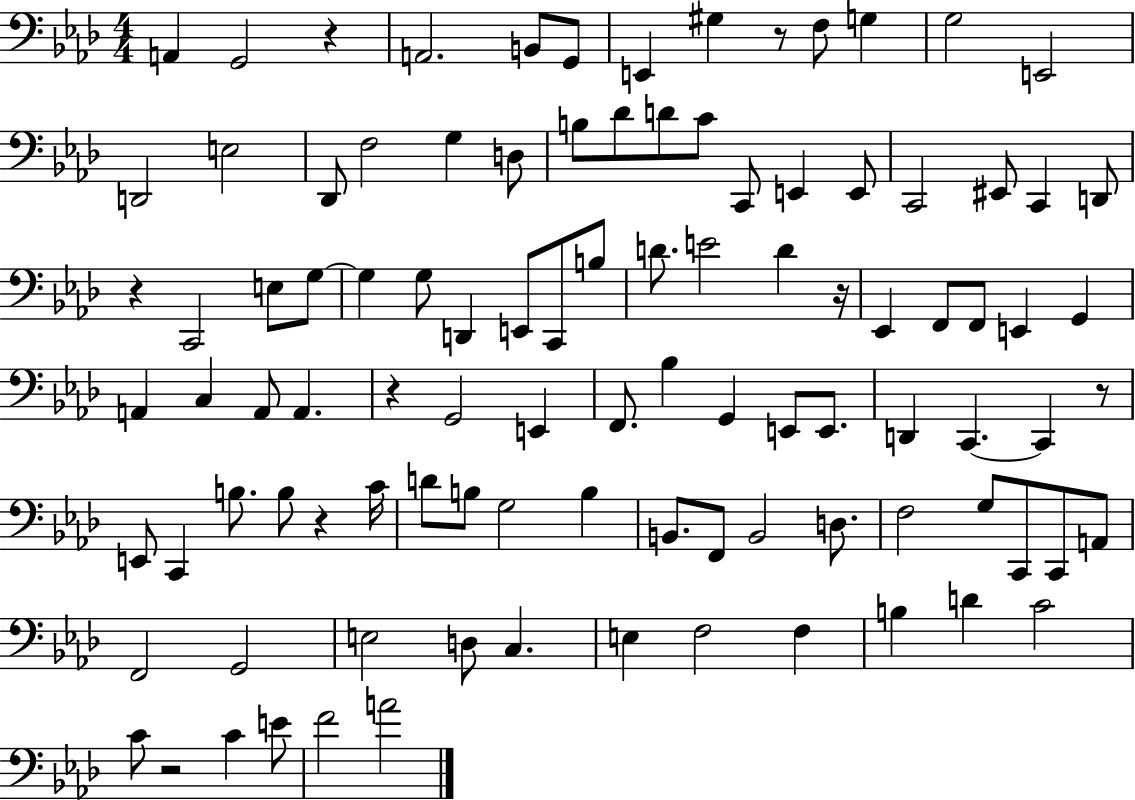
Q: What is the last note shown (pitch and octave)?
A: A4